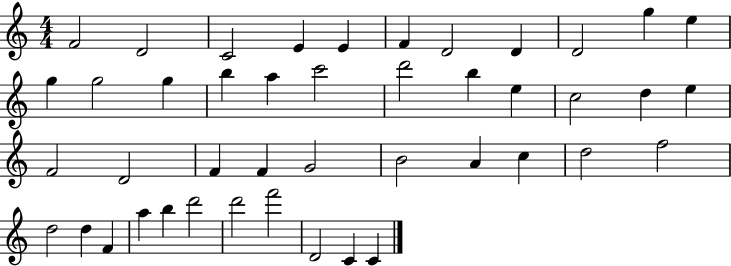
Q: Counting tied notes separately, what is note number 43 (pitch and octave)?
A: C4